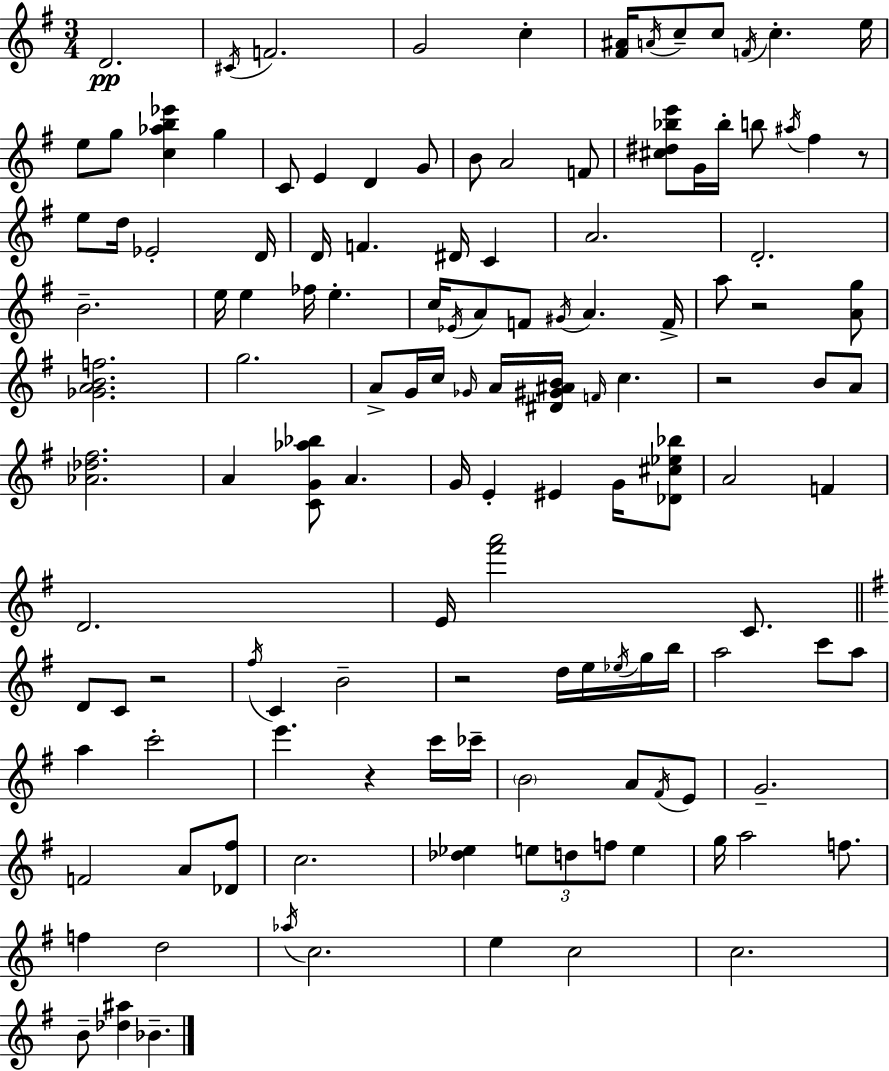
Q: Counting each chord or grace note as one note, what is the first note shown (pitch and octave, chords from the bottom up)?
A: D4